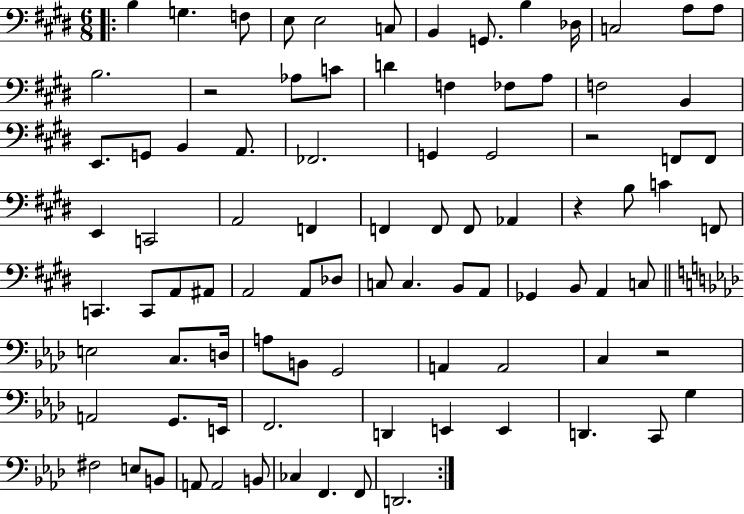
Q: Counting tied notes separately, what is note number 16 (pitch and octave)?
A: C4